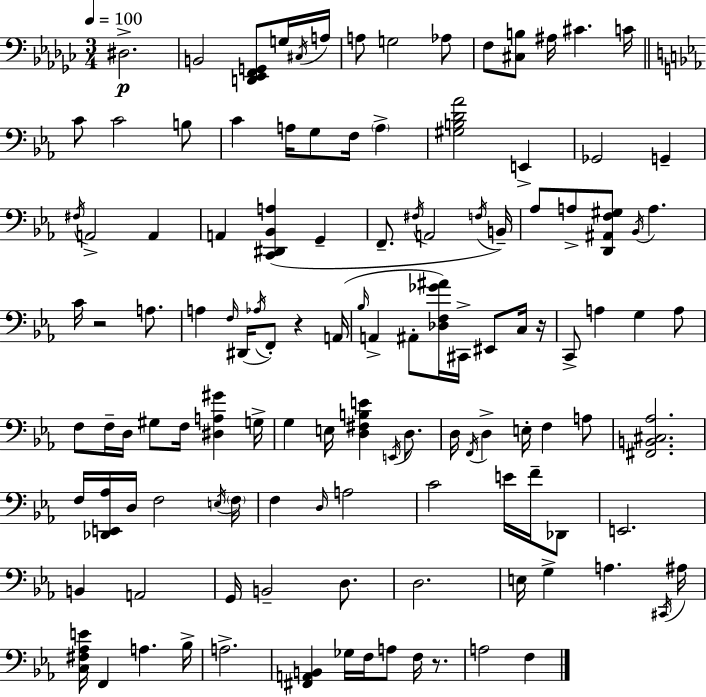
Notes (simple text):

D#3/h. B2/h [D2,Eb2,F2,G2]/e G3/s {C#3/s} A3/s A3/e G3/h Ab3/e F3/e [C#3,B3]/e A#3/s C#4/q. C4/s C4/e C4/h B3/e C4/q A3/s G3/e F3/s A3/q [G#3,B3,D4,Ab4]/h E2/q Gb2/h G2/q {F#3/s} A2/h A2/q A2/q [C2,D#2,Bb2,A3]/q G2/q F2/e. {F#3/s} A2/h {F3/s} B2/s Ab3/e A3/e [D2,A#2,F3,G#3]/e {Bb2/s} A3/q. C4/s R/h A3/e. A3/q {F3/s} D#2/s {Ab3/s} F2/e R/q A2/s {Bb3/s} A2/q A#2/e [Db3,F3,Gb4,A#4]/s C#2/s E#2/e C3/s R/s C2/e A3/q G3/q A3/e F3/e F3/s D3/s G#3/e F3/s [D#3,A3,G#4]/q G3/s G3/q E3/s [D3,F#3,B3,E4]/q {E2/s} D3/e. D3/s {F2/s} D3/q E3/s F3/q A3/e [F#2,B2,C#3,Ab3]/h. F3/s [Db2,E2,Ab3]/s D3/s F3/h {E3/s} F3/s F3/q {D3/s} A3/h C4/h E4/s F4/s Db2/e E2/h. B2/q A2/h G2/s B2/h D3/e. D3/h. E3/s G3/q A3/q. {C#2/s} A#3/s [C3,F#3,Ab3,E4]/s F2/q A3/q. Bb3/s A3/h. [F#2,A2,B2]/q Gb3/s F3/s A3/e F3/s R/e. A3/h F3/q